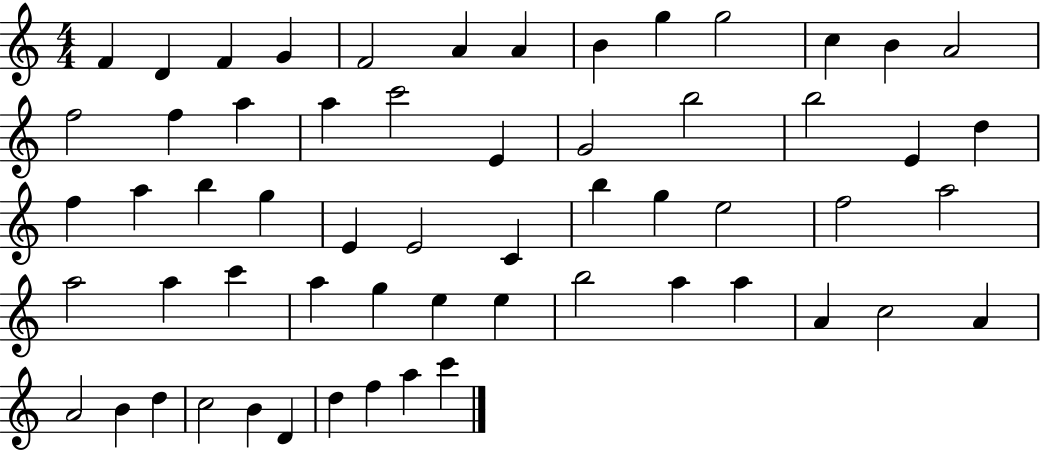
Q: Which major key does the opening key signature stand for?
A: C major